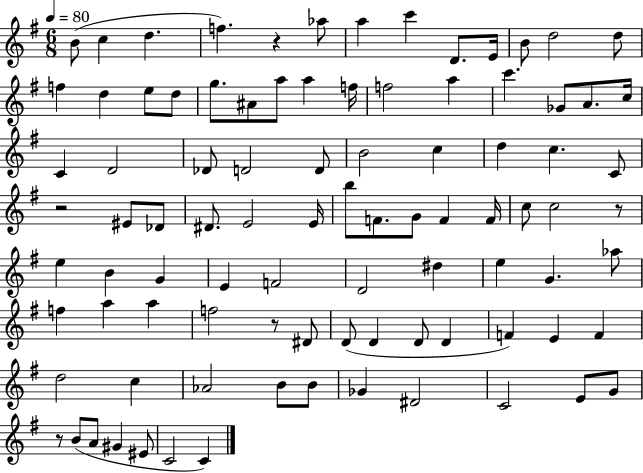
B4/e C5/q D5/q. F5/q. R/q Ab5/e A5/q C6/q D4/e. E4/s B4/e D5/h D5/e F5/q D5/q E5/e D5/e G5/e. A#4/e A5/e A5/q F5/s F5/h A5/q C6/q. Gb4/e A4/e. C5/s C4/q D4/h Db4/e D4/h D4/e B4/h C5/q D5/q C5/q. C4/e R/h E#4/e Db4/e D#4/e. E4/h E4/s B5/e F4/e. G4/e F4/q F4/s C5/e C5/h R/e E5/q B4/q G4/q E4/q F4/h D4/h D#5/q E5/q G4/q. Ab5/e F5/q A5/q A5/q F5/h R/e D#4/e D4/e D4/q D4/e D4/q F4/q E4/q F4/q D5/h C5/q Ab4/h B4/e B4/e Gb4/q D#4/h C4/h E4/e G4/e R/e B4/e A4/e G#4/q E#4/e C4/h C4/q